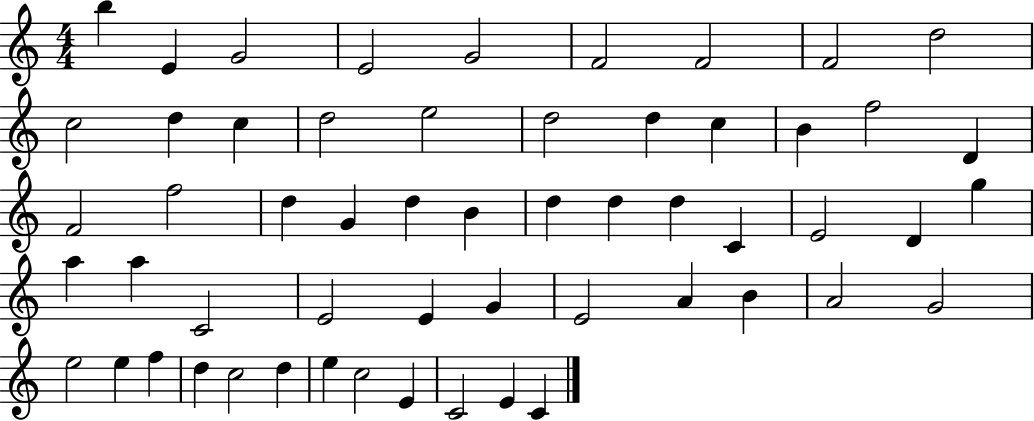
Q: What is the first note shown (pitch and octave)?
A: B5